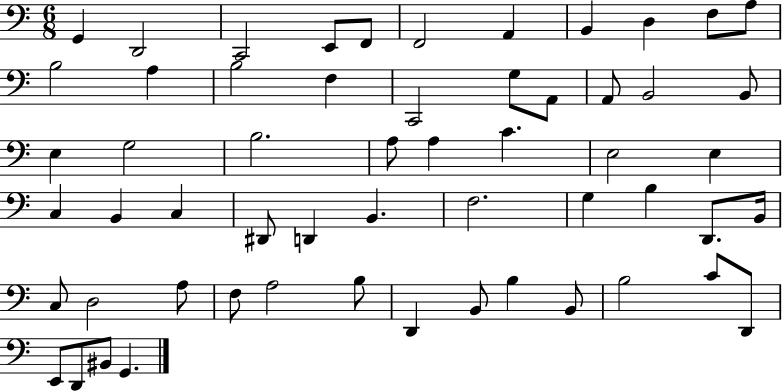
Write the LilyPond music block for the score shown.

{
  \clef bass
  \numericTimeSignature
  \time 6/8
  \key c \major
  g,4 d,2 | c,2 e,8 f,8 | f,2 a,4 | b,4 d4 f8 a8 | \break b2 a4 | b2 f4 | c,2 g8 a,8 | a,8 b,2 b,8 | \break e4 g2 | b2. | a8 a4 c'4. | e2 e4 | \break c4 b,4 c4 | dis,8 d,4 b,4. | f2. | g4 b4 d,8. b,16 | \break c8 d2 a8 | f8 a2 b8 | d,4 b,8 b4 b,8 | b2 c'8 d,8 | \break e,8 d,8 bis,8 g,4. | \bar "|."
}